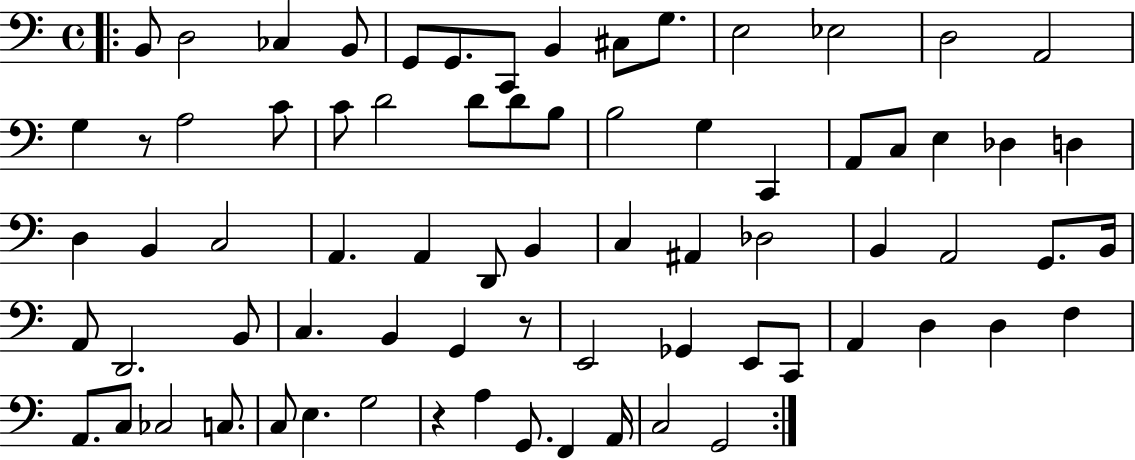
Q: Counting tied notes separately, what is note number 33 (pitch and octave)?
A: C3